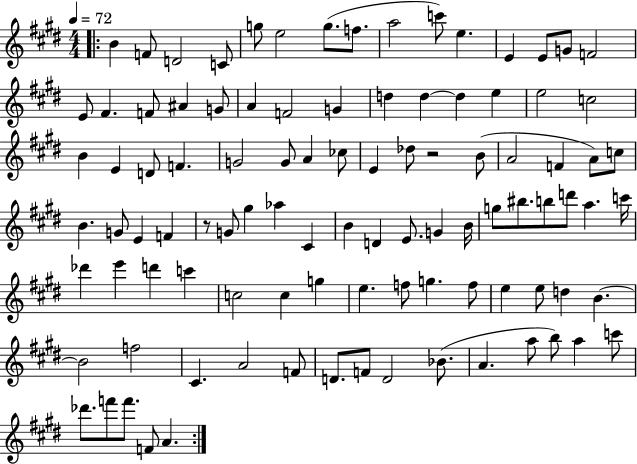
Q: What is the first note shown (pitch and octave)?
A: B4